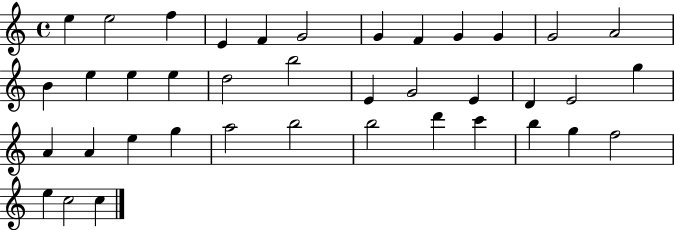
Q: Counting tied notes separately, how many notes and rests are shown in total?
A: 39